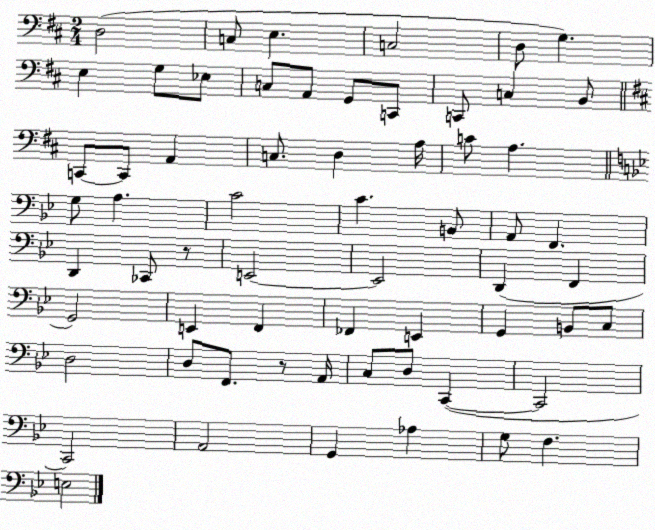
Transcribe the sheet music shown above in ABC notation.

X:1
T:
M:2/4
L:1/8
K:D clef=bass
(D,4 | =C, E,3 | =C,4 | D, G,3) |
E,2 G, _E, | =C, A,, G,, =C,, | =C,, =C,2 B,, ||
K:D clef=bass
=C,,- =C,, A,,2 | =C,3/2 D,2 A,/2 | =C A,3 ||
K:Gm clef=bass
G, A,3 | C4 | C3 =B,, | A,, F,,3 |
D,,2 _C,, z | =E,,4- | =E,,4 | (D,,2 F,,2 |
G,,4) | =E,,2 F,,2 | _F,,2 =E,,2 | G,,2 =B,, C, |
D,4 | D, F,,3/2 z A,,/2 | C, D, (C,,2- | C,,4 |
C,,4) | A,,4 | G,,2 _A,2 | G, F,3 |
=E,4 |]